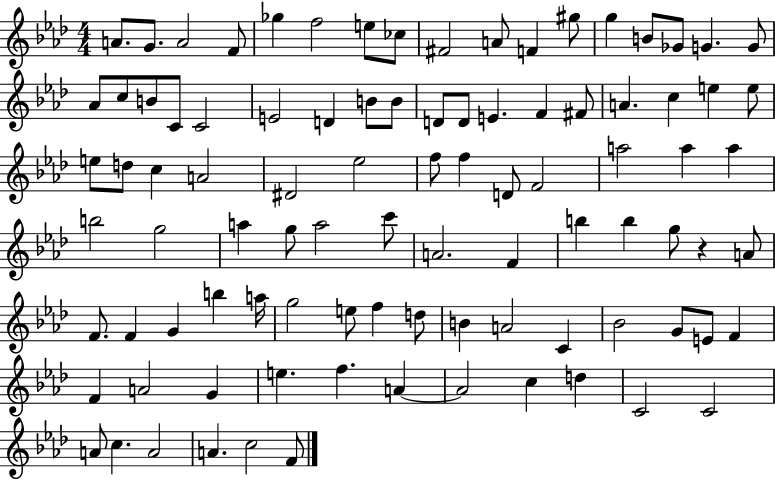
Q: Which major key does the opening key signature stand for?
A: Ab major